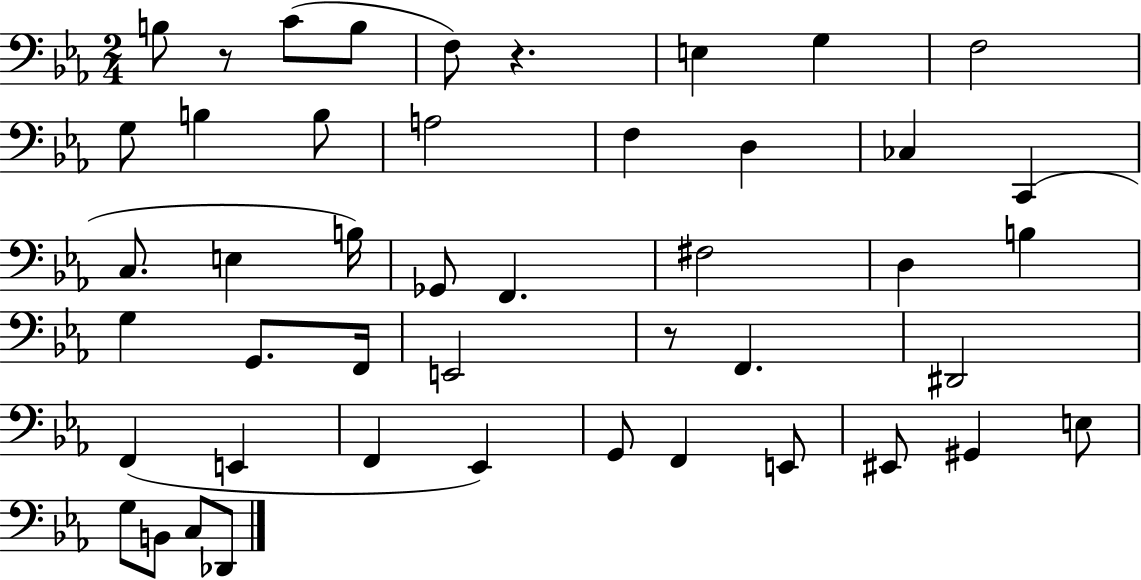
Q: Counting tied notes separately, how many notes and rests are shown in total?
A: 46